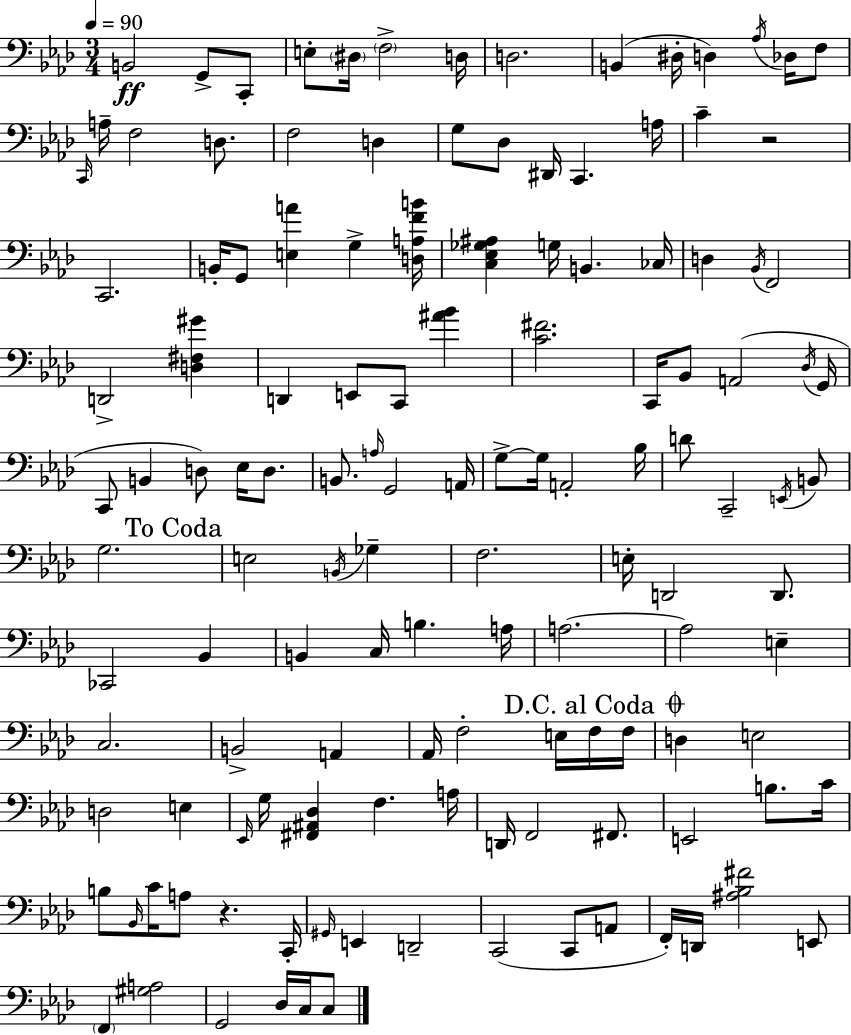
B2/h G2/e C2/e E3/e D#3/s F3/h D3/s D3/h. B2/q D#3/s D3/q {Ab3/s} Db3/s F3/e {C2/s} A3/s F3/h D3/e. F3/h D3/q G3/e Db3/e D#2/s C2/q. A3/s C4/q R/h C2/h. B2/s G2/e [E3,A4]/q G3/q [D3,A3,F4,B4]/s [C3,Eb3,Gb3,A#3]/q G3/s B2/q. Cb3/s D3/q {Bb2/s} F2/h D2/h [D3,F#3,G#4]/q D2/q E2/e C2/e [A#4,Bb4]/q [C4,F#4]/h. C2/s Bb2/e A2/h {Db3/s} G2/s C2/e B2/q D3/e Eb3/s D3/e. B2/e. {A3/s} G2/h A2/s G3/e G3/s A2/h Bb3/s D4/e C2/h {E2/s} B2/e G3/h. E3/h {B2/s} Gb3/q F3/h. E3/s D2/h D2/e. Cb2/h Bb2/q B2/q C3/s B3/q. A3/s A3/h. A3/h E3/q C3/h. B2/h A2/q Ab2/s F3/h E3/s F3/s F3/s D3/q E3/h D3/h E3/q {Eb2/s} G3/s [F#2,A#2,Db3]/q F3/q. A3/s D2/s F2/h F#2/e. E2/h B3/e. C4/s B3/e {Bb2/s} C4/s A3/e R/q. C2/s {G#2/s} E2/q D2/h C2/h C2/e A2/e F2/s D2/s [A#3,Bb3,F#4]/h E2/e F2/q [G#3,A3]/h G2/h Db3/s C3/s C3/e